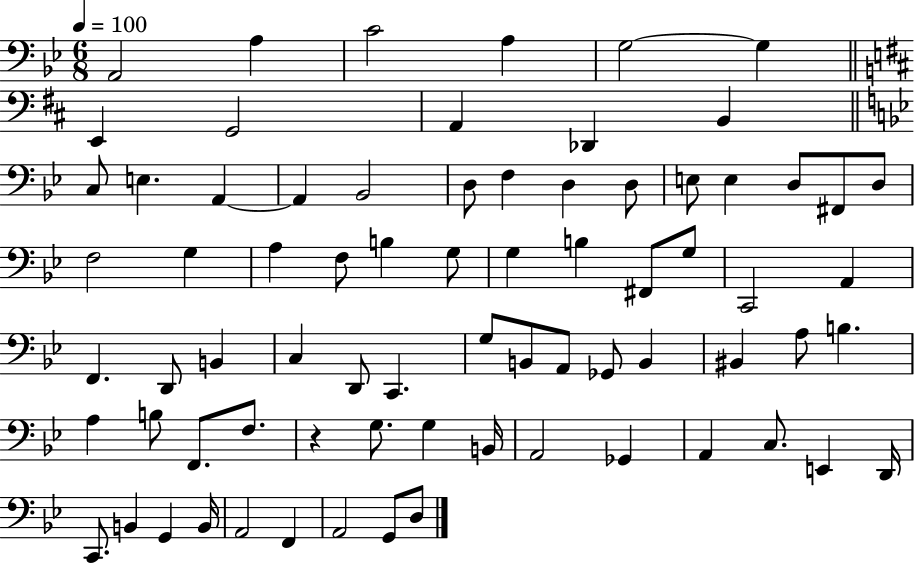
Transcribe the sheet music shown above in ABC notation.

X:1
T:
M:6/8
L:1/8
Q:1/4=100
K:Bb clef=bass
A,,4 A,2 | C4 A,2 | G,4- G,2 ||
K:D clef=bass
E,,2 G,,4 | A,,2 _D,,2 B,,2 ||
K:Bb clef=bass
C, =E,3 A,,2- | A,,2 B,,4 | D, F,2 D,2 D, | =E, =E,2 D, ^F,, D, |
F,4 G,2 | A,2 F, =B,2 G, | G,2 =B,2 ^F,, G, | C,,4 A,,2 |
F,,3 D,, =B,,2 | C,2 D,, C,,3 | G, =B,, A,, _G,, =B,,2 | ^B,,2 A, =B,3 |
A,2 =B, F,,3/2 F,3/2 | z2 G,3/2 G,2 =B,,/2 | A,,4 _G,,2 | A,,2 C,3/2 =E,,2 D,,/2 |
C,,3/2 =B,,2 G,,2 =B,,/2 | A,,4 F,,2 | A,,4 G,, D, |]